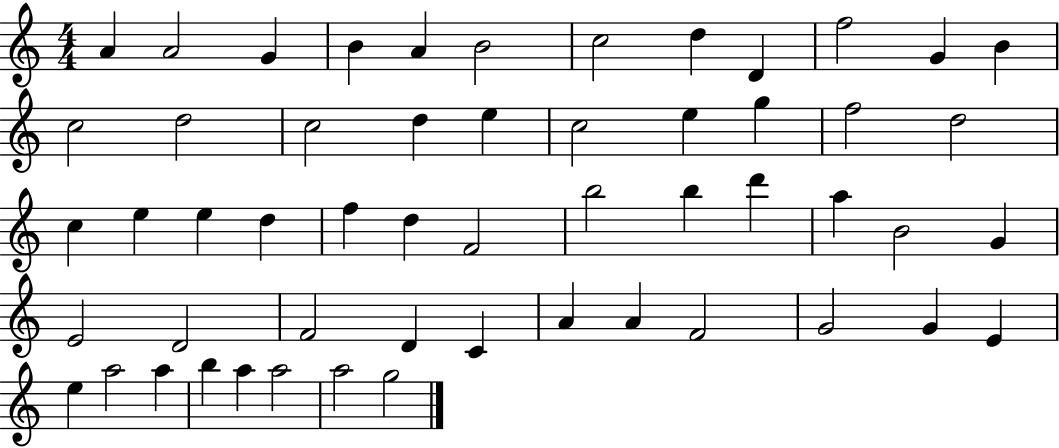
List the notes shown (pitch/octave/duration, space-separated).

A4/q A4/h G4/q B4/q A4/q B4/h C5/h D5/q D4/q F5/h G4/q B4/q C5/h D5/h C5/h D5/q E5/q C5/h E5/q G5/q F5/h D5/h C5/q E5/q E5/q D5/q F5/q D5/q F4/h B5/h B5/q D6/q A5/q B4/h G4/q E4/h D4/h F4/h D4/q C4/q A4/q A4/q F4/h G4/h G4/q E4/q E5/q A5/h A5/q B5/q A5/q A5/h A5/h G5/h